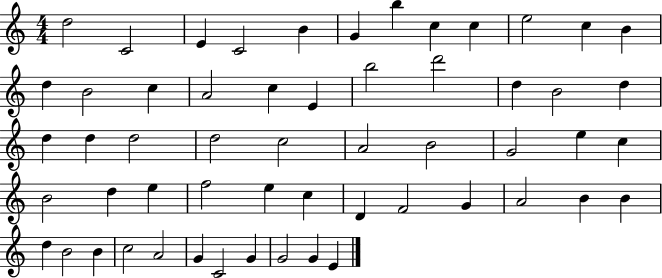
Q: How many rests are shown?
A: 0